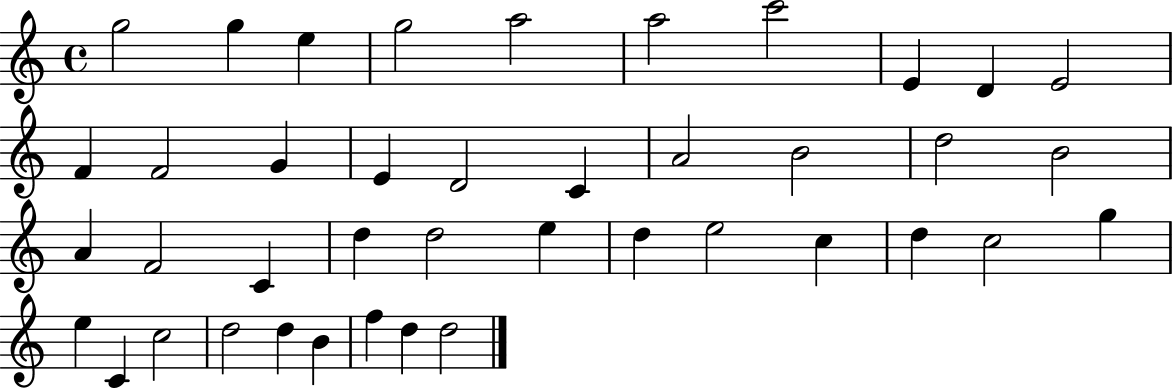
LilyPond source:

{
  \clef treble
  \time 4/4
  \defaultTimeSignature
  \key c \major
  g''2 g''4 e''4 | g''2 a''2 | a''2 c'''2 | e'4 d'4 e'2 | \break f'4 f'2 g'4 | e'4 d'2 c'4 | a'2 b'2 | d''2 b'2 | \break a'4 f'2 c'4 | d''4 d''2 e''4 | d''4 e''2 c''4 | d''4 c''2 g''4 | \break e''4 c'4 c''2 | d''2 d''4 b'4 | f''4 d''4 d''2 | \bar "|."
}